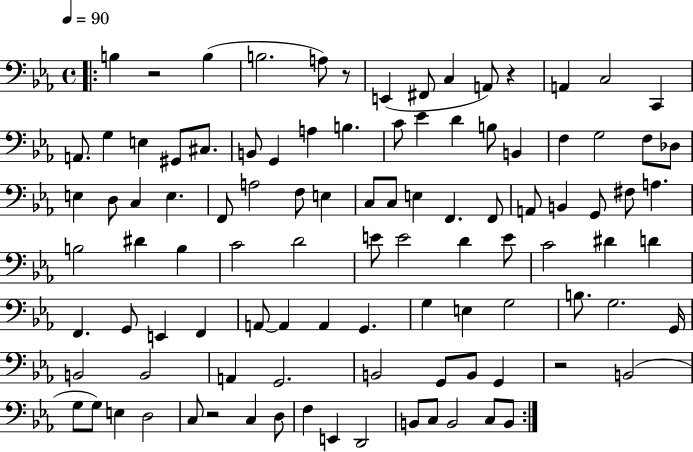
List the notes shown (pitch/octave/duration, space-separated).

B3/q R/h B3/q B3/h. A3/e R/e E2/q F#2/e C3/q A2/e R/q A2/q C3/h C2/q A2/e. G3/q E3/q G#2/e C#3/e. B2/e G2/q A3/q B3/q. C4/e Eb4/q D4/q B3/e B2/q F3/q G3/h F3/e Db3/e E3/q D3/e C3/q E3/q. F2/e A3/h F3/e E3/q C3/e C3/e E3/q F2/q. F2/e A2/e B2/q G2/e F#3/e A3/q. B3/h D#4/q B3/q C4/h D4/h E4/e E4/h D4/q E4/e C4/h D#4/q D4/q F2/q. G2/e E2/q F2/q A2/e A2/q A2/q G2/q. G3/q E3/q G3/h B3/e. G3/h. G2/s B2/h B2/h A2/q G2/h. B2/h G2/e B2/e G2/q R/h B2/h G3/e G3/e E3/q D3/h C3/e R/h C3/q D3/e F3/q E2/q D2/h B2/e C3/e B2/h C3/e B2/e